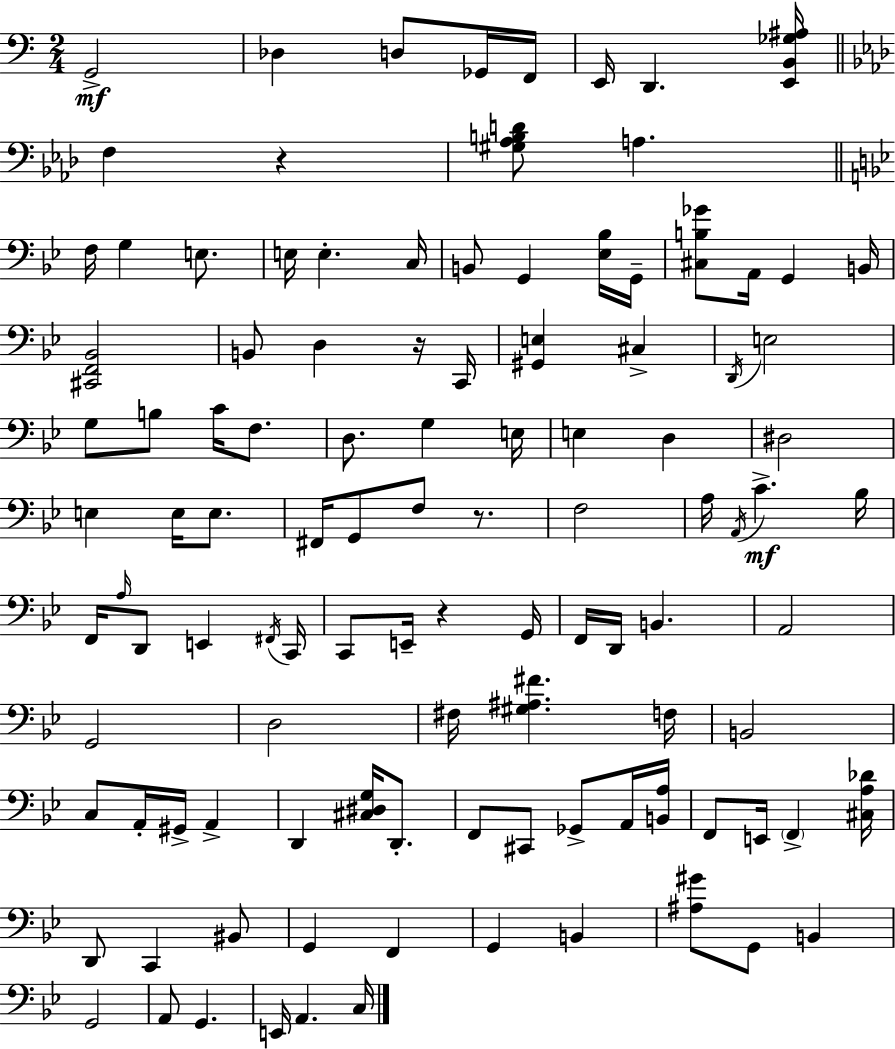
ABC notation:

X:1
T:
M:2/4
L:1/8
K:C clef=bass
!mf!!accent!G,,4 | _D,2 =D, _G,,/2 F,,/2 | E,,/2 D,,3 [E,,B,,_G,^A,]/2 ||
K:Ab clef=bass
F,2 z2 | [^G,A,=B,=D] =A,3 ||
K:Bb clef=bass
F,/2 G,2 =E,3/2 | =E,/2 .=E,3 C,/2 | =B,, G,,2 [E,_B,]/2 !tenuto!G,,/2 | [^C,=B,_G] A,,/2 =G,,2 =B,,/2 |
[^C,,F,,B,,]4 | =B,, D,2 z/2 C,,/2 | [^G,,=E,]2 !accent!^C,2 | {/D,,/2} =E,4 |
G, =B, C/2 F,3/2 | D,3/2 G,2 =E,/2 | =E,2 D,2 | ^D,4 |
=E,2 =E,/2 =E,3/2 | ^F,,/2 G,, =F, z3/2 | F,4 | A,/2 {/A,,/2} !mf!!accent!C3 B,/2 |
F,,/2 {A,/2} D,, =E,,2 {/^F,,/2} C,,/2 | C,, !tenuto!=E,,/2 z2 G,,/2 | F,,/2 D,,/2 =B,,3 | A,,4 |
G,,4 | D,4 | ^F,/2 [^G,^A,^F]3 =F,/2 | =B,,4 |
C, .A,,/2 !accent!^G,,/2 !accent!A,,2 | D,,2 [^C,^D,G,]/2 .=D,,3/2 | F,, ^C,, !accent!_G,, A,,/2 [=B,,A,]/2 | F,, =E,,/2 !accent!F,,2 [^C,A,_D]/2 |
D,, C,,2 ^B,, | G,,2 F,,2 | G,,2 =B,,2 | [^A,^G] =G,, =B,,2 |
G,,4 | A,, G,,3 | =E,,/2 A,,3 C,/2 |]